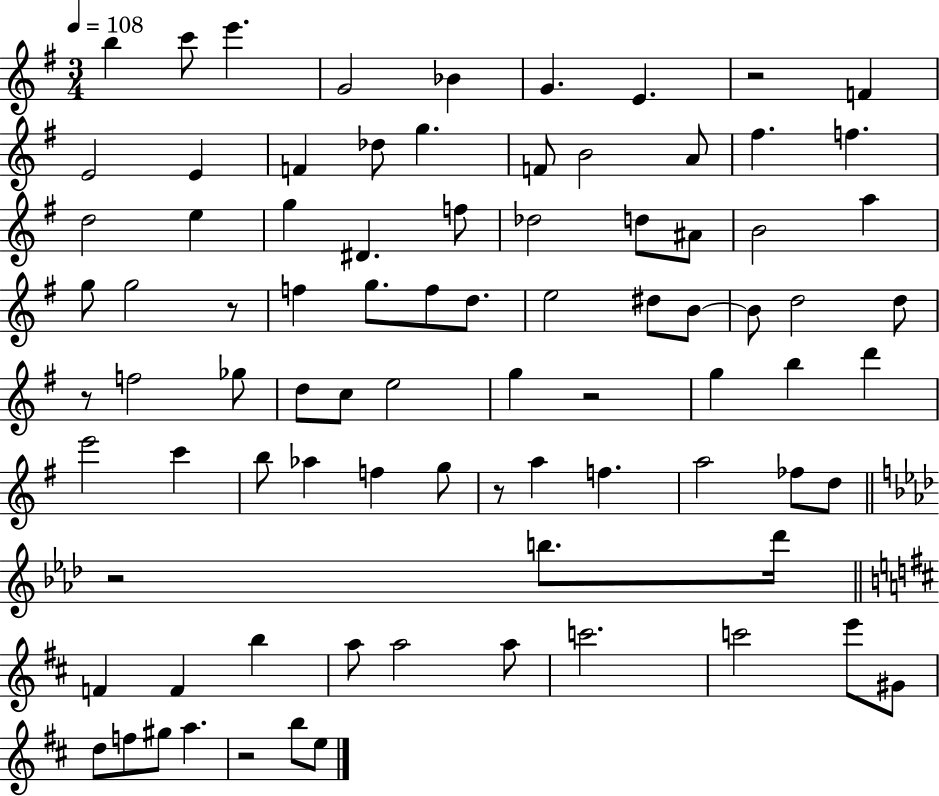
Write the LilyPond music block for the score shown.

{
  \clef treble
  \numericTimeSignature
  \time 3/4
  \key g \major
  \tempo 4 = 108
  b''4 c'''8 e'''4. | g'2 bes'4 | g'4. e'4. | r2 f'4 | \break e'2 e'4 | f'4 des''8 g''4. | f'8 b'2 a'8 | fis''4. f''4. | \break d''2 e''4 | g''4 dis'4. f''8 | des''2 d''8 ais'8 | b'2 a''4 | \break g''8 g''2 r8 | f''4 g''8. f''8 d''8. | e''2 dis''8 b'8~ | b'8 d''2 d''8 | \break r8 f''2 ges''8 | d''8 c''8 e''2 | g''4 r2 | g''4 b''4 d'''4 | \break e'''2 c'''4 | b''8 aes''4 f''4 g''8 | r8 a''4 f''4. | a''2 fes''8 d''8 | \break \bar "||" \break \key f \minor r2 b''8. des'''16 | \bar "||" \break \key b \minor f'4 f'4 b''4 | a''8 a''2 a''8 | c'''2. | c'''2 e'''8 gis'8 | \break d''8 f''8 gis''8 a''4. | r2 b''8 e''8 | \bar "|."
}